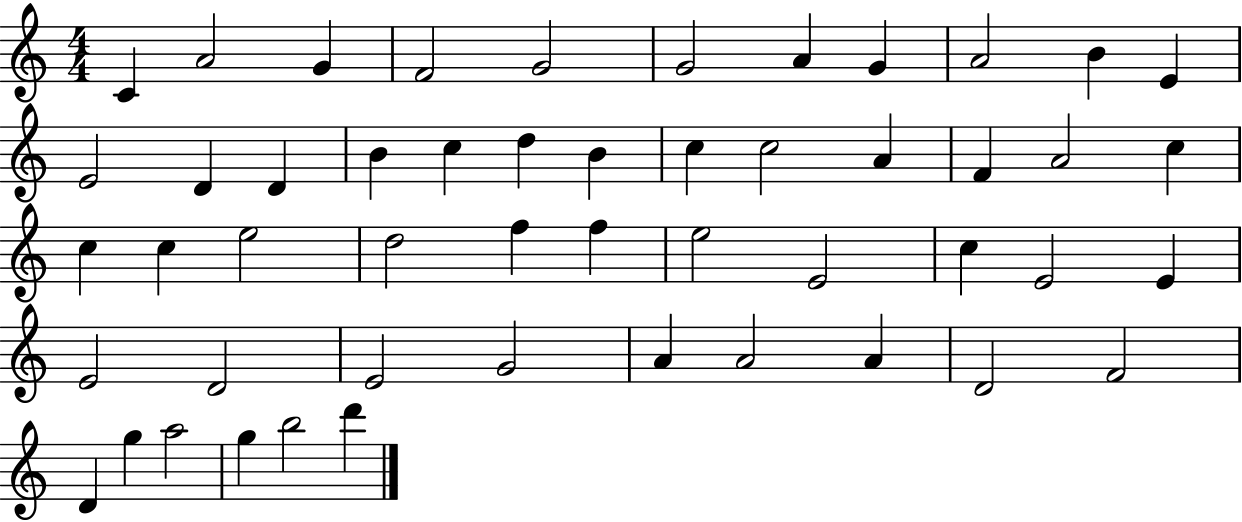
C4/q A4/h G4/q F4/h G4/h G4/h A4/q G4/q A4/h B4/q E4/q E4/h D4/q D4/q B4/q C5/q D5/q B4/q C5/q C5/h A4/q F4/q A4/h C5/q C5/q C5/q E5/h D5/h F5/q F5/q E5/h E4/h C5/q E4/h E4/q E4/h D4/h E4/h G4/h A4/q A4/h A4/q D4/h F4/h D4/q G5/q A5/h G5/q B5/h D6/q